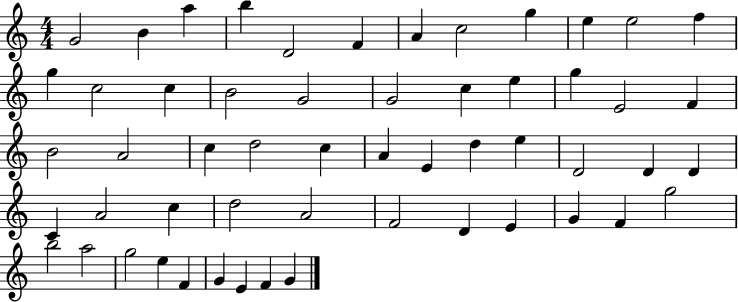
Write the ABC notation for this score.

X:1
T:
M:4/4
L:1/8
K:C
G4 B2 a2 | b2 D4 F2 | A2 c4 g2 | e2 e4 f2 |
g2 c4 c2 | B4 G4 | G4 c2 e2 | g2 E4 F2 |
B4 A4 | c2 d4 c2 | A2 E2 d2 e2 | D4 D2 D2 |
C2 A4 c2 | d4 A4 | F4 D2 E2 | G2 F2 g4 |
b4 a4 | g4 e2 F2 | G2 E2 F2 G2 |]